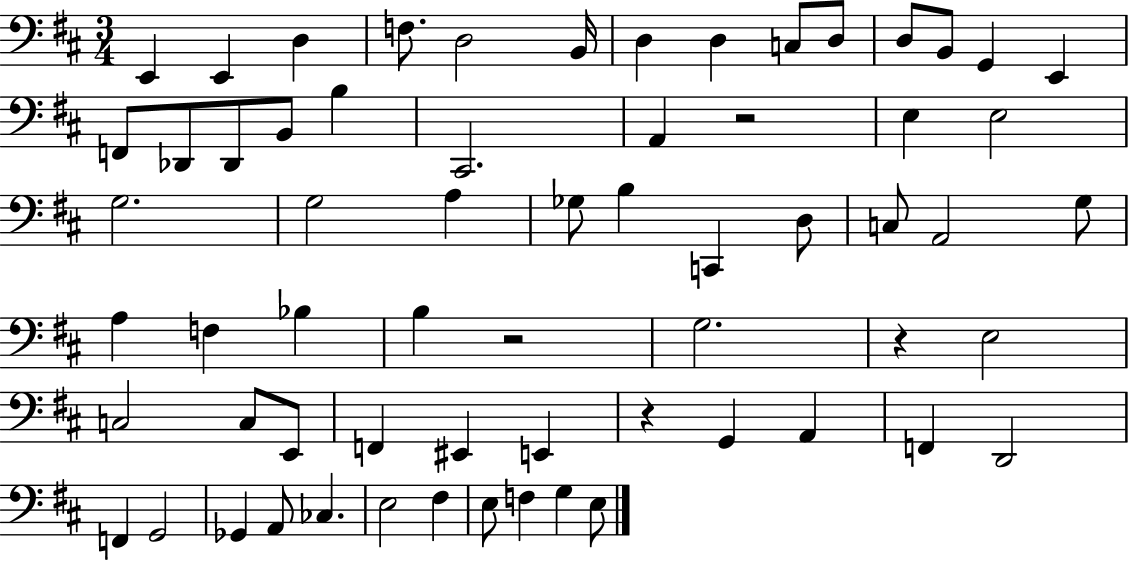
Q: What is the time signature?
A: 3/4